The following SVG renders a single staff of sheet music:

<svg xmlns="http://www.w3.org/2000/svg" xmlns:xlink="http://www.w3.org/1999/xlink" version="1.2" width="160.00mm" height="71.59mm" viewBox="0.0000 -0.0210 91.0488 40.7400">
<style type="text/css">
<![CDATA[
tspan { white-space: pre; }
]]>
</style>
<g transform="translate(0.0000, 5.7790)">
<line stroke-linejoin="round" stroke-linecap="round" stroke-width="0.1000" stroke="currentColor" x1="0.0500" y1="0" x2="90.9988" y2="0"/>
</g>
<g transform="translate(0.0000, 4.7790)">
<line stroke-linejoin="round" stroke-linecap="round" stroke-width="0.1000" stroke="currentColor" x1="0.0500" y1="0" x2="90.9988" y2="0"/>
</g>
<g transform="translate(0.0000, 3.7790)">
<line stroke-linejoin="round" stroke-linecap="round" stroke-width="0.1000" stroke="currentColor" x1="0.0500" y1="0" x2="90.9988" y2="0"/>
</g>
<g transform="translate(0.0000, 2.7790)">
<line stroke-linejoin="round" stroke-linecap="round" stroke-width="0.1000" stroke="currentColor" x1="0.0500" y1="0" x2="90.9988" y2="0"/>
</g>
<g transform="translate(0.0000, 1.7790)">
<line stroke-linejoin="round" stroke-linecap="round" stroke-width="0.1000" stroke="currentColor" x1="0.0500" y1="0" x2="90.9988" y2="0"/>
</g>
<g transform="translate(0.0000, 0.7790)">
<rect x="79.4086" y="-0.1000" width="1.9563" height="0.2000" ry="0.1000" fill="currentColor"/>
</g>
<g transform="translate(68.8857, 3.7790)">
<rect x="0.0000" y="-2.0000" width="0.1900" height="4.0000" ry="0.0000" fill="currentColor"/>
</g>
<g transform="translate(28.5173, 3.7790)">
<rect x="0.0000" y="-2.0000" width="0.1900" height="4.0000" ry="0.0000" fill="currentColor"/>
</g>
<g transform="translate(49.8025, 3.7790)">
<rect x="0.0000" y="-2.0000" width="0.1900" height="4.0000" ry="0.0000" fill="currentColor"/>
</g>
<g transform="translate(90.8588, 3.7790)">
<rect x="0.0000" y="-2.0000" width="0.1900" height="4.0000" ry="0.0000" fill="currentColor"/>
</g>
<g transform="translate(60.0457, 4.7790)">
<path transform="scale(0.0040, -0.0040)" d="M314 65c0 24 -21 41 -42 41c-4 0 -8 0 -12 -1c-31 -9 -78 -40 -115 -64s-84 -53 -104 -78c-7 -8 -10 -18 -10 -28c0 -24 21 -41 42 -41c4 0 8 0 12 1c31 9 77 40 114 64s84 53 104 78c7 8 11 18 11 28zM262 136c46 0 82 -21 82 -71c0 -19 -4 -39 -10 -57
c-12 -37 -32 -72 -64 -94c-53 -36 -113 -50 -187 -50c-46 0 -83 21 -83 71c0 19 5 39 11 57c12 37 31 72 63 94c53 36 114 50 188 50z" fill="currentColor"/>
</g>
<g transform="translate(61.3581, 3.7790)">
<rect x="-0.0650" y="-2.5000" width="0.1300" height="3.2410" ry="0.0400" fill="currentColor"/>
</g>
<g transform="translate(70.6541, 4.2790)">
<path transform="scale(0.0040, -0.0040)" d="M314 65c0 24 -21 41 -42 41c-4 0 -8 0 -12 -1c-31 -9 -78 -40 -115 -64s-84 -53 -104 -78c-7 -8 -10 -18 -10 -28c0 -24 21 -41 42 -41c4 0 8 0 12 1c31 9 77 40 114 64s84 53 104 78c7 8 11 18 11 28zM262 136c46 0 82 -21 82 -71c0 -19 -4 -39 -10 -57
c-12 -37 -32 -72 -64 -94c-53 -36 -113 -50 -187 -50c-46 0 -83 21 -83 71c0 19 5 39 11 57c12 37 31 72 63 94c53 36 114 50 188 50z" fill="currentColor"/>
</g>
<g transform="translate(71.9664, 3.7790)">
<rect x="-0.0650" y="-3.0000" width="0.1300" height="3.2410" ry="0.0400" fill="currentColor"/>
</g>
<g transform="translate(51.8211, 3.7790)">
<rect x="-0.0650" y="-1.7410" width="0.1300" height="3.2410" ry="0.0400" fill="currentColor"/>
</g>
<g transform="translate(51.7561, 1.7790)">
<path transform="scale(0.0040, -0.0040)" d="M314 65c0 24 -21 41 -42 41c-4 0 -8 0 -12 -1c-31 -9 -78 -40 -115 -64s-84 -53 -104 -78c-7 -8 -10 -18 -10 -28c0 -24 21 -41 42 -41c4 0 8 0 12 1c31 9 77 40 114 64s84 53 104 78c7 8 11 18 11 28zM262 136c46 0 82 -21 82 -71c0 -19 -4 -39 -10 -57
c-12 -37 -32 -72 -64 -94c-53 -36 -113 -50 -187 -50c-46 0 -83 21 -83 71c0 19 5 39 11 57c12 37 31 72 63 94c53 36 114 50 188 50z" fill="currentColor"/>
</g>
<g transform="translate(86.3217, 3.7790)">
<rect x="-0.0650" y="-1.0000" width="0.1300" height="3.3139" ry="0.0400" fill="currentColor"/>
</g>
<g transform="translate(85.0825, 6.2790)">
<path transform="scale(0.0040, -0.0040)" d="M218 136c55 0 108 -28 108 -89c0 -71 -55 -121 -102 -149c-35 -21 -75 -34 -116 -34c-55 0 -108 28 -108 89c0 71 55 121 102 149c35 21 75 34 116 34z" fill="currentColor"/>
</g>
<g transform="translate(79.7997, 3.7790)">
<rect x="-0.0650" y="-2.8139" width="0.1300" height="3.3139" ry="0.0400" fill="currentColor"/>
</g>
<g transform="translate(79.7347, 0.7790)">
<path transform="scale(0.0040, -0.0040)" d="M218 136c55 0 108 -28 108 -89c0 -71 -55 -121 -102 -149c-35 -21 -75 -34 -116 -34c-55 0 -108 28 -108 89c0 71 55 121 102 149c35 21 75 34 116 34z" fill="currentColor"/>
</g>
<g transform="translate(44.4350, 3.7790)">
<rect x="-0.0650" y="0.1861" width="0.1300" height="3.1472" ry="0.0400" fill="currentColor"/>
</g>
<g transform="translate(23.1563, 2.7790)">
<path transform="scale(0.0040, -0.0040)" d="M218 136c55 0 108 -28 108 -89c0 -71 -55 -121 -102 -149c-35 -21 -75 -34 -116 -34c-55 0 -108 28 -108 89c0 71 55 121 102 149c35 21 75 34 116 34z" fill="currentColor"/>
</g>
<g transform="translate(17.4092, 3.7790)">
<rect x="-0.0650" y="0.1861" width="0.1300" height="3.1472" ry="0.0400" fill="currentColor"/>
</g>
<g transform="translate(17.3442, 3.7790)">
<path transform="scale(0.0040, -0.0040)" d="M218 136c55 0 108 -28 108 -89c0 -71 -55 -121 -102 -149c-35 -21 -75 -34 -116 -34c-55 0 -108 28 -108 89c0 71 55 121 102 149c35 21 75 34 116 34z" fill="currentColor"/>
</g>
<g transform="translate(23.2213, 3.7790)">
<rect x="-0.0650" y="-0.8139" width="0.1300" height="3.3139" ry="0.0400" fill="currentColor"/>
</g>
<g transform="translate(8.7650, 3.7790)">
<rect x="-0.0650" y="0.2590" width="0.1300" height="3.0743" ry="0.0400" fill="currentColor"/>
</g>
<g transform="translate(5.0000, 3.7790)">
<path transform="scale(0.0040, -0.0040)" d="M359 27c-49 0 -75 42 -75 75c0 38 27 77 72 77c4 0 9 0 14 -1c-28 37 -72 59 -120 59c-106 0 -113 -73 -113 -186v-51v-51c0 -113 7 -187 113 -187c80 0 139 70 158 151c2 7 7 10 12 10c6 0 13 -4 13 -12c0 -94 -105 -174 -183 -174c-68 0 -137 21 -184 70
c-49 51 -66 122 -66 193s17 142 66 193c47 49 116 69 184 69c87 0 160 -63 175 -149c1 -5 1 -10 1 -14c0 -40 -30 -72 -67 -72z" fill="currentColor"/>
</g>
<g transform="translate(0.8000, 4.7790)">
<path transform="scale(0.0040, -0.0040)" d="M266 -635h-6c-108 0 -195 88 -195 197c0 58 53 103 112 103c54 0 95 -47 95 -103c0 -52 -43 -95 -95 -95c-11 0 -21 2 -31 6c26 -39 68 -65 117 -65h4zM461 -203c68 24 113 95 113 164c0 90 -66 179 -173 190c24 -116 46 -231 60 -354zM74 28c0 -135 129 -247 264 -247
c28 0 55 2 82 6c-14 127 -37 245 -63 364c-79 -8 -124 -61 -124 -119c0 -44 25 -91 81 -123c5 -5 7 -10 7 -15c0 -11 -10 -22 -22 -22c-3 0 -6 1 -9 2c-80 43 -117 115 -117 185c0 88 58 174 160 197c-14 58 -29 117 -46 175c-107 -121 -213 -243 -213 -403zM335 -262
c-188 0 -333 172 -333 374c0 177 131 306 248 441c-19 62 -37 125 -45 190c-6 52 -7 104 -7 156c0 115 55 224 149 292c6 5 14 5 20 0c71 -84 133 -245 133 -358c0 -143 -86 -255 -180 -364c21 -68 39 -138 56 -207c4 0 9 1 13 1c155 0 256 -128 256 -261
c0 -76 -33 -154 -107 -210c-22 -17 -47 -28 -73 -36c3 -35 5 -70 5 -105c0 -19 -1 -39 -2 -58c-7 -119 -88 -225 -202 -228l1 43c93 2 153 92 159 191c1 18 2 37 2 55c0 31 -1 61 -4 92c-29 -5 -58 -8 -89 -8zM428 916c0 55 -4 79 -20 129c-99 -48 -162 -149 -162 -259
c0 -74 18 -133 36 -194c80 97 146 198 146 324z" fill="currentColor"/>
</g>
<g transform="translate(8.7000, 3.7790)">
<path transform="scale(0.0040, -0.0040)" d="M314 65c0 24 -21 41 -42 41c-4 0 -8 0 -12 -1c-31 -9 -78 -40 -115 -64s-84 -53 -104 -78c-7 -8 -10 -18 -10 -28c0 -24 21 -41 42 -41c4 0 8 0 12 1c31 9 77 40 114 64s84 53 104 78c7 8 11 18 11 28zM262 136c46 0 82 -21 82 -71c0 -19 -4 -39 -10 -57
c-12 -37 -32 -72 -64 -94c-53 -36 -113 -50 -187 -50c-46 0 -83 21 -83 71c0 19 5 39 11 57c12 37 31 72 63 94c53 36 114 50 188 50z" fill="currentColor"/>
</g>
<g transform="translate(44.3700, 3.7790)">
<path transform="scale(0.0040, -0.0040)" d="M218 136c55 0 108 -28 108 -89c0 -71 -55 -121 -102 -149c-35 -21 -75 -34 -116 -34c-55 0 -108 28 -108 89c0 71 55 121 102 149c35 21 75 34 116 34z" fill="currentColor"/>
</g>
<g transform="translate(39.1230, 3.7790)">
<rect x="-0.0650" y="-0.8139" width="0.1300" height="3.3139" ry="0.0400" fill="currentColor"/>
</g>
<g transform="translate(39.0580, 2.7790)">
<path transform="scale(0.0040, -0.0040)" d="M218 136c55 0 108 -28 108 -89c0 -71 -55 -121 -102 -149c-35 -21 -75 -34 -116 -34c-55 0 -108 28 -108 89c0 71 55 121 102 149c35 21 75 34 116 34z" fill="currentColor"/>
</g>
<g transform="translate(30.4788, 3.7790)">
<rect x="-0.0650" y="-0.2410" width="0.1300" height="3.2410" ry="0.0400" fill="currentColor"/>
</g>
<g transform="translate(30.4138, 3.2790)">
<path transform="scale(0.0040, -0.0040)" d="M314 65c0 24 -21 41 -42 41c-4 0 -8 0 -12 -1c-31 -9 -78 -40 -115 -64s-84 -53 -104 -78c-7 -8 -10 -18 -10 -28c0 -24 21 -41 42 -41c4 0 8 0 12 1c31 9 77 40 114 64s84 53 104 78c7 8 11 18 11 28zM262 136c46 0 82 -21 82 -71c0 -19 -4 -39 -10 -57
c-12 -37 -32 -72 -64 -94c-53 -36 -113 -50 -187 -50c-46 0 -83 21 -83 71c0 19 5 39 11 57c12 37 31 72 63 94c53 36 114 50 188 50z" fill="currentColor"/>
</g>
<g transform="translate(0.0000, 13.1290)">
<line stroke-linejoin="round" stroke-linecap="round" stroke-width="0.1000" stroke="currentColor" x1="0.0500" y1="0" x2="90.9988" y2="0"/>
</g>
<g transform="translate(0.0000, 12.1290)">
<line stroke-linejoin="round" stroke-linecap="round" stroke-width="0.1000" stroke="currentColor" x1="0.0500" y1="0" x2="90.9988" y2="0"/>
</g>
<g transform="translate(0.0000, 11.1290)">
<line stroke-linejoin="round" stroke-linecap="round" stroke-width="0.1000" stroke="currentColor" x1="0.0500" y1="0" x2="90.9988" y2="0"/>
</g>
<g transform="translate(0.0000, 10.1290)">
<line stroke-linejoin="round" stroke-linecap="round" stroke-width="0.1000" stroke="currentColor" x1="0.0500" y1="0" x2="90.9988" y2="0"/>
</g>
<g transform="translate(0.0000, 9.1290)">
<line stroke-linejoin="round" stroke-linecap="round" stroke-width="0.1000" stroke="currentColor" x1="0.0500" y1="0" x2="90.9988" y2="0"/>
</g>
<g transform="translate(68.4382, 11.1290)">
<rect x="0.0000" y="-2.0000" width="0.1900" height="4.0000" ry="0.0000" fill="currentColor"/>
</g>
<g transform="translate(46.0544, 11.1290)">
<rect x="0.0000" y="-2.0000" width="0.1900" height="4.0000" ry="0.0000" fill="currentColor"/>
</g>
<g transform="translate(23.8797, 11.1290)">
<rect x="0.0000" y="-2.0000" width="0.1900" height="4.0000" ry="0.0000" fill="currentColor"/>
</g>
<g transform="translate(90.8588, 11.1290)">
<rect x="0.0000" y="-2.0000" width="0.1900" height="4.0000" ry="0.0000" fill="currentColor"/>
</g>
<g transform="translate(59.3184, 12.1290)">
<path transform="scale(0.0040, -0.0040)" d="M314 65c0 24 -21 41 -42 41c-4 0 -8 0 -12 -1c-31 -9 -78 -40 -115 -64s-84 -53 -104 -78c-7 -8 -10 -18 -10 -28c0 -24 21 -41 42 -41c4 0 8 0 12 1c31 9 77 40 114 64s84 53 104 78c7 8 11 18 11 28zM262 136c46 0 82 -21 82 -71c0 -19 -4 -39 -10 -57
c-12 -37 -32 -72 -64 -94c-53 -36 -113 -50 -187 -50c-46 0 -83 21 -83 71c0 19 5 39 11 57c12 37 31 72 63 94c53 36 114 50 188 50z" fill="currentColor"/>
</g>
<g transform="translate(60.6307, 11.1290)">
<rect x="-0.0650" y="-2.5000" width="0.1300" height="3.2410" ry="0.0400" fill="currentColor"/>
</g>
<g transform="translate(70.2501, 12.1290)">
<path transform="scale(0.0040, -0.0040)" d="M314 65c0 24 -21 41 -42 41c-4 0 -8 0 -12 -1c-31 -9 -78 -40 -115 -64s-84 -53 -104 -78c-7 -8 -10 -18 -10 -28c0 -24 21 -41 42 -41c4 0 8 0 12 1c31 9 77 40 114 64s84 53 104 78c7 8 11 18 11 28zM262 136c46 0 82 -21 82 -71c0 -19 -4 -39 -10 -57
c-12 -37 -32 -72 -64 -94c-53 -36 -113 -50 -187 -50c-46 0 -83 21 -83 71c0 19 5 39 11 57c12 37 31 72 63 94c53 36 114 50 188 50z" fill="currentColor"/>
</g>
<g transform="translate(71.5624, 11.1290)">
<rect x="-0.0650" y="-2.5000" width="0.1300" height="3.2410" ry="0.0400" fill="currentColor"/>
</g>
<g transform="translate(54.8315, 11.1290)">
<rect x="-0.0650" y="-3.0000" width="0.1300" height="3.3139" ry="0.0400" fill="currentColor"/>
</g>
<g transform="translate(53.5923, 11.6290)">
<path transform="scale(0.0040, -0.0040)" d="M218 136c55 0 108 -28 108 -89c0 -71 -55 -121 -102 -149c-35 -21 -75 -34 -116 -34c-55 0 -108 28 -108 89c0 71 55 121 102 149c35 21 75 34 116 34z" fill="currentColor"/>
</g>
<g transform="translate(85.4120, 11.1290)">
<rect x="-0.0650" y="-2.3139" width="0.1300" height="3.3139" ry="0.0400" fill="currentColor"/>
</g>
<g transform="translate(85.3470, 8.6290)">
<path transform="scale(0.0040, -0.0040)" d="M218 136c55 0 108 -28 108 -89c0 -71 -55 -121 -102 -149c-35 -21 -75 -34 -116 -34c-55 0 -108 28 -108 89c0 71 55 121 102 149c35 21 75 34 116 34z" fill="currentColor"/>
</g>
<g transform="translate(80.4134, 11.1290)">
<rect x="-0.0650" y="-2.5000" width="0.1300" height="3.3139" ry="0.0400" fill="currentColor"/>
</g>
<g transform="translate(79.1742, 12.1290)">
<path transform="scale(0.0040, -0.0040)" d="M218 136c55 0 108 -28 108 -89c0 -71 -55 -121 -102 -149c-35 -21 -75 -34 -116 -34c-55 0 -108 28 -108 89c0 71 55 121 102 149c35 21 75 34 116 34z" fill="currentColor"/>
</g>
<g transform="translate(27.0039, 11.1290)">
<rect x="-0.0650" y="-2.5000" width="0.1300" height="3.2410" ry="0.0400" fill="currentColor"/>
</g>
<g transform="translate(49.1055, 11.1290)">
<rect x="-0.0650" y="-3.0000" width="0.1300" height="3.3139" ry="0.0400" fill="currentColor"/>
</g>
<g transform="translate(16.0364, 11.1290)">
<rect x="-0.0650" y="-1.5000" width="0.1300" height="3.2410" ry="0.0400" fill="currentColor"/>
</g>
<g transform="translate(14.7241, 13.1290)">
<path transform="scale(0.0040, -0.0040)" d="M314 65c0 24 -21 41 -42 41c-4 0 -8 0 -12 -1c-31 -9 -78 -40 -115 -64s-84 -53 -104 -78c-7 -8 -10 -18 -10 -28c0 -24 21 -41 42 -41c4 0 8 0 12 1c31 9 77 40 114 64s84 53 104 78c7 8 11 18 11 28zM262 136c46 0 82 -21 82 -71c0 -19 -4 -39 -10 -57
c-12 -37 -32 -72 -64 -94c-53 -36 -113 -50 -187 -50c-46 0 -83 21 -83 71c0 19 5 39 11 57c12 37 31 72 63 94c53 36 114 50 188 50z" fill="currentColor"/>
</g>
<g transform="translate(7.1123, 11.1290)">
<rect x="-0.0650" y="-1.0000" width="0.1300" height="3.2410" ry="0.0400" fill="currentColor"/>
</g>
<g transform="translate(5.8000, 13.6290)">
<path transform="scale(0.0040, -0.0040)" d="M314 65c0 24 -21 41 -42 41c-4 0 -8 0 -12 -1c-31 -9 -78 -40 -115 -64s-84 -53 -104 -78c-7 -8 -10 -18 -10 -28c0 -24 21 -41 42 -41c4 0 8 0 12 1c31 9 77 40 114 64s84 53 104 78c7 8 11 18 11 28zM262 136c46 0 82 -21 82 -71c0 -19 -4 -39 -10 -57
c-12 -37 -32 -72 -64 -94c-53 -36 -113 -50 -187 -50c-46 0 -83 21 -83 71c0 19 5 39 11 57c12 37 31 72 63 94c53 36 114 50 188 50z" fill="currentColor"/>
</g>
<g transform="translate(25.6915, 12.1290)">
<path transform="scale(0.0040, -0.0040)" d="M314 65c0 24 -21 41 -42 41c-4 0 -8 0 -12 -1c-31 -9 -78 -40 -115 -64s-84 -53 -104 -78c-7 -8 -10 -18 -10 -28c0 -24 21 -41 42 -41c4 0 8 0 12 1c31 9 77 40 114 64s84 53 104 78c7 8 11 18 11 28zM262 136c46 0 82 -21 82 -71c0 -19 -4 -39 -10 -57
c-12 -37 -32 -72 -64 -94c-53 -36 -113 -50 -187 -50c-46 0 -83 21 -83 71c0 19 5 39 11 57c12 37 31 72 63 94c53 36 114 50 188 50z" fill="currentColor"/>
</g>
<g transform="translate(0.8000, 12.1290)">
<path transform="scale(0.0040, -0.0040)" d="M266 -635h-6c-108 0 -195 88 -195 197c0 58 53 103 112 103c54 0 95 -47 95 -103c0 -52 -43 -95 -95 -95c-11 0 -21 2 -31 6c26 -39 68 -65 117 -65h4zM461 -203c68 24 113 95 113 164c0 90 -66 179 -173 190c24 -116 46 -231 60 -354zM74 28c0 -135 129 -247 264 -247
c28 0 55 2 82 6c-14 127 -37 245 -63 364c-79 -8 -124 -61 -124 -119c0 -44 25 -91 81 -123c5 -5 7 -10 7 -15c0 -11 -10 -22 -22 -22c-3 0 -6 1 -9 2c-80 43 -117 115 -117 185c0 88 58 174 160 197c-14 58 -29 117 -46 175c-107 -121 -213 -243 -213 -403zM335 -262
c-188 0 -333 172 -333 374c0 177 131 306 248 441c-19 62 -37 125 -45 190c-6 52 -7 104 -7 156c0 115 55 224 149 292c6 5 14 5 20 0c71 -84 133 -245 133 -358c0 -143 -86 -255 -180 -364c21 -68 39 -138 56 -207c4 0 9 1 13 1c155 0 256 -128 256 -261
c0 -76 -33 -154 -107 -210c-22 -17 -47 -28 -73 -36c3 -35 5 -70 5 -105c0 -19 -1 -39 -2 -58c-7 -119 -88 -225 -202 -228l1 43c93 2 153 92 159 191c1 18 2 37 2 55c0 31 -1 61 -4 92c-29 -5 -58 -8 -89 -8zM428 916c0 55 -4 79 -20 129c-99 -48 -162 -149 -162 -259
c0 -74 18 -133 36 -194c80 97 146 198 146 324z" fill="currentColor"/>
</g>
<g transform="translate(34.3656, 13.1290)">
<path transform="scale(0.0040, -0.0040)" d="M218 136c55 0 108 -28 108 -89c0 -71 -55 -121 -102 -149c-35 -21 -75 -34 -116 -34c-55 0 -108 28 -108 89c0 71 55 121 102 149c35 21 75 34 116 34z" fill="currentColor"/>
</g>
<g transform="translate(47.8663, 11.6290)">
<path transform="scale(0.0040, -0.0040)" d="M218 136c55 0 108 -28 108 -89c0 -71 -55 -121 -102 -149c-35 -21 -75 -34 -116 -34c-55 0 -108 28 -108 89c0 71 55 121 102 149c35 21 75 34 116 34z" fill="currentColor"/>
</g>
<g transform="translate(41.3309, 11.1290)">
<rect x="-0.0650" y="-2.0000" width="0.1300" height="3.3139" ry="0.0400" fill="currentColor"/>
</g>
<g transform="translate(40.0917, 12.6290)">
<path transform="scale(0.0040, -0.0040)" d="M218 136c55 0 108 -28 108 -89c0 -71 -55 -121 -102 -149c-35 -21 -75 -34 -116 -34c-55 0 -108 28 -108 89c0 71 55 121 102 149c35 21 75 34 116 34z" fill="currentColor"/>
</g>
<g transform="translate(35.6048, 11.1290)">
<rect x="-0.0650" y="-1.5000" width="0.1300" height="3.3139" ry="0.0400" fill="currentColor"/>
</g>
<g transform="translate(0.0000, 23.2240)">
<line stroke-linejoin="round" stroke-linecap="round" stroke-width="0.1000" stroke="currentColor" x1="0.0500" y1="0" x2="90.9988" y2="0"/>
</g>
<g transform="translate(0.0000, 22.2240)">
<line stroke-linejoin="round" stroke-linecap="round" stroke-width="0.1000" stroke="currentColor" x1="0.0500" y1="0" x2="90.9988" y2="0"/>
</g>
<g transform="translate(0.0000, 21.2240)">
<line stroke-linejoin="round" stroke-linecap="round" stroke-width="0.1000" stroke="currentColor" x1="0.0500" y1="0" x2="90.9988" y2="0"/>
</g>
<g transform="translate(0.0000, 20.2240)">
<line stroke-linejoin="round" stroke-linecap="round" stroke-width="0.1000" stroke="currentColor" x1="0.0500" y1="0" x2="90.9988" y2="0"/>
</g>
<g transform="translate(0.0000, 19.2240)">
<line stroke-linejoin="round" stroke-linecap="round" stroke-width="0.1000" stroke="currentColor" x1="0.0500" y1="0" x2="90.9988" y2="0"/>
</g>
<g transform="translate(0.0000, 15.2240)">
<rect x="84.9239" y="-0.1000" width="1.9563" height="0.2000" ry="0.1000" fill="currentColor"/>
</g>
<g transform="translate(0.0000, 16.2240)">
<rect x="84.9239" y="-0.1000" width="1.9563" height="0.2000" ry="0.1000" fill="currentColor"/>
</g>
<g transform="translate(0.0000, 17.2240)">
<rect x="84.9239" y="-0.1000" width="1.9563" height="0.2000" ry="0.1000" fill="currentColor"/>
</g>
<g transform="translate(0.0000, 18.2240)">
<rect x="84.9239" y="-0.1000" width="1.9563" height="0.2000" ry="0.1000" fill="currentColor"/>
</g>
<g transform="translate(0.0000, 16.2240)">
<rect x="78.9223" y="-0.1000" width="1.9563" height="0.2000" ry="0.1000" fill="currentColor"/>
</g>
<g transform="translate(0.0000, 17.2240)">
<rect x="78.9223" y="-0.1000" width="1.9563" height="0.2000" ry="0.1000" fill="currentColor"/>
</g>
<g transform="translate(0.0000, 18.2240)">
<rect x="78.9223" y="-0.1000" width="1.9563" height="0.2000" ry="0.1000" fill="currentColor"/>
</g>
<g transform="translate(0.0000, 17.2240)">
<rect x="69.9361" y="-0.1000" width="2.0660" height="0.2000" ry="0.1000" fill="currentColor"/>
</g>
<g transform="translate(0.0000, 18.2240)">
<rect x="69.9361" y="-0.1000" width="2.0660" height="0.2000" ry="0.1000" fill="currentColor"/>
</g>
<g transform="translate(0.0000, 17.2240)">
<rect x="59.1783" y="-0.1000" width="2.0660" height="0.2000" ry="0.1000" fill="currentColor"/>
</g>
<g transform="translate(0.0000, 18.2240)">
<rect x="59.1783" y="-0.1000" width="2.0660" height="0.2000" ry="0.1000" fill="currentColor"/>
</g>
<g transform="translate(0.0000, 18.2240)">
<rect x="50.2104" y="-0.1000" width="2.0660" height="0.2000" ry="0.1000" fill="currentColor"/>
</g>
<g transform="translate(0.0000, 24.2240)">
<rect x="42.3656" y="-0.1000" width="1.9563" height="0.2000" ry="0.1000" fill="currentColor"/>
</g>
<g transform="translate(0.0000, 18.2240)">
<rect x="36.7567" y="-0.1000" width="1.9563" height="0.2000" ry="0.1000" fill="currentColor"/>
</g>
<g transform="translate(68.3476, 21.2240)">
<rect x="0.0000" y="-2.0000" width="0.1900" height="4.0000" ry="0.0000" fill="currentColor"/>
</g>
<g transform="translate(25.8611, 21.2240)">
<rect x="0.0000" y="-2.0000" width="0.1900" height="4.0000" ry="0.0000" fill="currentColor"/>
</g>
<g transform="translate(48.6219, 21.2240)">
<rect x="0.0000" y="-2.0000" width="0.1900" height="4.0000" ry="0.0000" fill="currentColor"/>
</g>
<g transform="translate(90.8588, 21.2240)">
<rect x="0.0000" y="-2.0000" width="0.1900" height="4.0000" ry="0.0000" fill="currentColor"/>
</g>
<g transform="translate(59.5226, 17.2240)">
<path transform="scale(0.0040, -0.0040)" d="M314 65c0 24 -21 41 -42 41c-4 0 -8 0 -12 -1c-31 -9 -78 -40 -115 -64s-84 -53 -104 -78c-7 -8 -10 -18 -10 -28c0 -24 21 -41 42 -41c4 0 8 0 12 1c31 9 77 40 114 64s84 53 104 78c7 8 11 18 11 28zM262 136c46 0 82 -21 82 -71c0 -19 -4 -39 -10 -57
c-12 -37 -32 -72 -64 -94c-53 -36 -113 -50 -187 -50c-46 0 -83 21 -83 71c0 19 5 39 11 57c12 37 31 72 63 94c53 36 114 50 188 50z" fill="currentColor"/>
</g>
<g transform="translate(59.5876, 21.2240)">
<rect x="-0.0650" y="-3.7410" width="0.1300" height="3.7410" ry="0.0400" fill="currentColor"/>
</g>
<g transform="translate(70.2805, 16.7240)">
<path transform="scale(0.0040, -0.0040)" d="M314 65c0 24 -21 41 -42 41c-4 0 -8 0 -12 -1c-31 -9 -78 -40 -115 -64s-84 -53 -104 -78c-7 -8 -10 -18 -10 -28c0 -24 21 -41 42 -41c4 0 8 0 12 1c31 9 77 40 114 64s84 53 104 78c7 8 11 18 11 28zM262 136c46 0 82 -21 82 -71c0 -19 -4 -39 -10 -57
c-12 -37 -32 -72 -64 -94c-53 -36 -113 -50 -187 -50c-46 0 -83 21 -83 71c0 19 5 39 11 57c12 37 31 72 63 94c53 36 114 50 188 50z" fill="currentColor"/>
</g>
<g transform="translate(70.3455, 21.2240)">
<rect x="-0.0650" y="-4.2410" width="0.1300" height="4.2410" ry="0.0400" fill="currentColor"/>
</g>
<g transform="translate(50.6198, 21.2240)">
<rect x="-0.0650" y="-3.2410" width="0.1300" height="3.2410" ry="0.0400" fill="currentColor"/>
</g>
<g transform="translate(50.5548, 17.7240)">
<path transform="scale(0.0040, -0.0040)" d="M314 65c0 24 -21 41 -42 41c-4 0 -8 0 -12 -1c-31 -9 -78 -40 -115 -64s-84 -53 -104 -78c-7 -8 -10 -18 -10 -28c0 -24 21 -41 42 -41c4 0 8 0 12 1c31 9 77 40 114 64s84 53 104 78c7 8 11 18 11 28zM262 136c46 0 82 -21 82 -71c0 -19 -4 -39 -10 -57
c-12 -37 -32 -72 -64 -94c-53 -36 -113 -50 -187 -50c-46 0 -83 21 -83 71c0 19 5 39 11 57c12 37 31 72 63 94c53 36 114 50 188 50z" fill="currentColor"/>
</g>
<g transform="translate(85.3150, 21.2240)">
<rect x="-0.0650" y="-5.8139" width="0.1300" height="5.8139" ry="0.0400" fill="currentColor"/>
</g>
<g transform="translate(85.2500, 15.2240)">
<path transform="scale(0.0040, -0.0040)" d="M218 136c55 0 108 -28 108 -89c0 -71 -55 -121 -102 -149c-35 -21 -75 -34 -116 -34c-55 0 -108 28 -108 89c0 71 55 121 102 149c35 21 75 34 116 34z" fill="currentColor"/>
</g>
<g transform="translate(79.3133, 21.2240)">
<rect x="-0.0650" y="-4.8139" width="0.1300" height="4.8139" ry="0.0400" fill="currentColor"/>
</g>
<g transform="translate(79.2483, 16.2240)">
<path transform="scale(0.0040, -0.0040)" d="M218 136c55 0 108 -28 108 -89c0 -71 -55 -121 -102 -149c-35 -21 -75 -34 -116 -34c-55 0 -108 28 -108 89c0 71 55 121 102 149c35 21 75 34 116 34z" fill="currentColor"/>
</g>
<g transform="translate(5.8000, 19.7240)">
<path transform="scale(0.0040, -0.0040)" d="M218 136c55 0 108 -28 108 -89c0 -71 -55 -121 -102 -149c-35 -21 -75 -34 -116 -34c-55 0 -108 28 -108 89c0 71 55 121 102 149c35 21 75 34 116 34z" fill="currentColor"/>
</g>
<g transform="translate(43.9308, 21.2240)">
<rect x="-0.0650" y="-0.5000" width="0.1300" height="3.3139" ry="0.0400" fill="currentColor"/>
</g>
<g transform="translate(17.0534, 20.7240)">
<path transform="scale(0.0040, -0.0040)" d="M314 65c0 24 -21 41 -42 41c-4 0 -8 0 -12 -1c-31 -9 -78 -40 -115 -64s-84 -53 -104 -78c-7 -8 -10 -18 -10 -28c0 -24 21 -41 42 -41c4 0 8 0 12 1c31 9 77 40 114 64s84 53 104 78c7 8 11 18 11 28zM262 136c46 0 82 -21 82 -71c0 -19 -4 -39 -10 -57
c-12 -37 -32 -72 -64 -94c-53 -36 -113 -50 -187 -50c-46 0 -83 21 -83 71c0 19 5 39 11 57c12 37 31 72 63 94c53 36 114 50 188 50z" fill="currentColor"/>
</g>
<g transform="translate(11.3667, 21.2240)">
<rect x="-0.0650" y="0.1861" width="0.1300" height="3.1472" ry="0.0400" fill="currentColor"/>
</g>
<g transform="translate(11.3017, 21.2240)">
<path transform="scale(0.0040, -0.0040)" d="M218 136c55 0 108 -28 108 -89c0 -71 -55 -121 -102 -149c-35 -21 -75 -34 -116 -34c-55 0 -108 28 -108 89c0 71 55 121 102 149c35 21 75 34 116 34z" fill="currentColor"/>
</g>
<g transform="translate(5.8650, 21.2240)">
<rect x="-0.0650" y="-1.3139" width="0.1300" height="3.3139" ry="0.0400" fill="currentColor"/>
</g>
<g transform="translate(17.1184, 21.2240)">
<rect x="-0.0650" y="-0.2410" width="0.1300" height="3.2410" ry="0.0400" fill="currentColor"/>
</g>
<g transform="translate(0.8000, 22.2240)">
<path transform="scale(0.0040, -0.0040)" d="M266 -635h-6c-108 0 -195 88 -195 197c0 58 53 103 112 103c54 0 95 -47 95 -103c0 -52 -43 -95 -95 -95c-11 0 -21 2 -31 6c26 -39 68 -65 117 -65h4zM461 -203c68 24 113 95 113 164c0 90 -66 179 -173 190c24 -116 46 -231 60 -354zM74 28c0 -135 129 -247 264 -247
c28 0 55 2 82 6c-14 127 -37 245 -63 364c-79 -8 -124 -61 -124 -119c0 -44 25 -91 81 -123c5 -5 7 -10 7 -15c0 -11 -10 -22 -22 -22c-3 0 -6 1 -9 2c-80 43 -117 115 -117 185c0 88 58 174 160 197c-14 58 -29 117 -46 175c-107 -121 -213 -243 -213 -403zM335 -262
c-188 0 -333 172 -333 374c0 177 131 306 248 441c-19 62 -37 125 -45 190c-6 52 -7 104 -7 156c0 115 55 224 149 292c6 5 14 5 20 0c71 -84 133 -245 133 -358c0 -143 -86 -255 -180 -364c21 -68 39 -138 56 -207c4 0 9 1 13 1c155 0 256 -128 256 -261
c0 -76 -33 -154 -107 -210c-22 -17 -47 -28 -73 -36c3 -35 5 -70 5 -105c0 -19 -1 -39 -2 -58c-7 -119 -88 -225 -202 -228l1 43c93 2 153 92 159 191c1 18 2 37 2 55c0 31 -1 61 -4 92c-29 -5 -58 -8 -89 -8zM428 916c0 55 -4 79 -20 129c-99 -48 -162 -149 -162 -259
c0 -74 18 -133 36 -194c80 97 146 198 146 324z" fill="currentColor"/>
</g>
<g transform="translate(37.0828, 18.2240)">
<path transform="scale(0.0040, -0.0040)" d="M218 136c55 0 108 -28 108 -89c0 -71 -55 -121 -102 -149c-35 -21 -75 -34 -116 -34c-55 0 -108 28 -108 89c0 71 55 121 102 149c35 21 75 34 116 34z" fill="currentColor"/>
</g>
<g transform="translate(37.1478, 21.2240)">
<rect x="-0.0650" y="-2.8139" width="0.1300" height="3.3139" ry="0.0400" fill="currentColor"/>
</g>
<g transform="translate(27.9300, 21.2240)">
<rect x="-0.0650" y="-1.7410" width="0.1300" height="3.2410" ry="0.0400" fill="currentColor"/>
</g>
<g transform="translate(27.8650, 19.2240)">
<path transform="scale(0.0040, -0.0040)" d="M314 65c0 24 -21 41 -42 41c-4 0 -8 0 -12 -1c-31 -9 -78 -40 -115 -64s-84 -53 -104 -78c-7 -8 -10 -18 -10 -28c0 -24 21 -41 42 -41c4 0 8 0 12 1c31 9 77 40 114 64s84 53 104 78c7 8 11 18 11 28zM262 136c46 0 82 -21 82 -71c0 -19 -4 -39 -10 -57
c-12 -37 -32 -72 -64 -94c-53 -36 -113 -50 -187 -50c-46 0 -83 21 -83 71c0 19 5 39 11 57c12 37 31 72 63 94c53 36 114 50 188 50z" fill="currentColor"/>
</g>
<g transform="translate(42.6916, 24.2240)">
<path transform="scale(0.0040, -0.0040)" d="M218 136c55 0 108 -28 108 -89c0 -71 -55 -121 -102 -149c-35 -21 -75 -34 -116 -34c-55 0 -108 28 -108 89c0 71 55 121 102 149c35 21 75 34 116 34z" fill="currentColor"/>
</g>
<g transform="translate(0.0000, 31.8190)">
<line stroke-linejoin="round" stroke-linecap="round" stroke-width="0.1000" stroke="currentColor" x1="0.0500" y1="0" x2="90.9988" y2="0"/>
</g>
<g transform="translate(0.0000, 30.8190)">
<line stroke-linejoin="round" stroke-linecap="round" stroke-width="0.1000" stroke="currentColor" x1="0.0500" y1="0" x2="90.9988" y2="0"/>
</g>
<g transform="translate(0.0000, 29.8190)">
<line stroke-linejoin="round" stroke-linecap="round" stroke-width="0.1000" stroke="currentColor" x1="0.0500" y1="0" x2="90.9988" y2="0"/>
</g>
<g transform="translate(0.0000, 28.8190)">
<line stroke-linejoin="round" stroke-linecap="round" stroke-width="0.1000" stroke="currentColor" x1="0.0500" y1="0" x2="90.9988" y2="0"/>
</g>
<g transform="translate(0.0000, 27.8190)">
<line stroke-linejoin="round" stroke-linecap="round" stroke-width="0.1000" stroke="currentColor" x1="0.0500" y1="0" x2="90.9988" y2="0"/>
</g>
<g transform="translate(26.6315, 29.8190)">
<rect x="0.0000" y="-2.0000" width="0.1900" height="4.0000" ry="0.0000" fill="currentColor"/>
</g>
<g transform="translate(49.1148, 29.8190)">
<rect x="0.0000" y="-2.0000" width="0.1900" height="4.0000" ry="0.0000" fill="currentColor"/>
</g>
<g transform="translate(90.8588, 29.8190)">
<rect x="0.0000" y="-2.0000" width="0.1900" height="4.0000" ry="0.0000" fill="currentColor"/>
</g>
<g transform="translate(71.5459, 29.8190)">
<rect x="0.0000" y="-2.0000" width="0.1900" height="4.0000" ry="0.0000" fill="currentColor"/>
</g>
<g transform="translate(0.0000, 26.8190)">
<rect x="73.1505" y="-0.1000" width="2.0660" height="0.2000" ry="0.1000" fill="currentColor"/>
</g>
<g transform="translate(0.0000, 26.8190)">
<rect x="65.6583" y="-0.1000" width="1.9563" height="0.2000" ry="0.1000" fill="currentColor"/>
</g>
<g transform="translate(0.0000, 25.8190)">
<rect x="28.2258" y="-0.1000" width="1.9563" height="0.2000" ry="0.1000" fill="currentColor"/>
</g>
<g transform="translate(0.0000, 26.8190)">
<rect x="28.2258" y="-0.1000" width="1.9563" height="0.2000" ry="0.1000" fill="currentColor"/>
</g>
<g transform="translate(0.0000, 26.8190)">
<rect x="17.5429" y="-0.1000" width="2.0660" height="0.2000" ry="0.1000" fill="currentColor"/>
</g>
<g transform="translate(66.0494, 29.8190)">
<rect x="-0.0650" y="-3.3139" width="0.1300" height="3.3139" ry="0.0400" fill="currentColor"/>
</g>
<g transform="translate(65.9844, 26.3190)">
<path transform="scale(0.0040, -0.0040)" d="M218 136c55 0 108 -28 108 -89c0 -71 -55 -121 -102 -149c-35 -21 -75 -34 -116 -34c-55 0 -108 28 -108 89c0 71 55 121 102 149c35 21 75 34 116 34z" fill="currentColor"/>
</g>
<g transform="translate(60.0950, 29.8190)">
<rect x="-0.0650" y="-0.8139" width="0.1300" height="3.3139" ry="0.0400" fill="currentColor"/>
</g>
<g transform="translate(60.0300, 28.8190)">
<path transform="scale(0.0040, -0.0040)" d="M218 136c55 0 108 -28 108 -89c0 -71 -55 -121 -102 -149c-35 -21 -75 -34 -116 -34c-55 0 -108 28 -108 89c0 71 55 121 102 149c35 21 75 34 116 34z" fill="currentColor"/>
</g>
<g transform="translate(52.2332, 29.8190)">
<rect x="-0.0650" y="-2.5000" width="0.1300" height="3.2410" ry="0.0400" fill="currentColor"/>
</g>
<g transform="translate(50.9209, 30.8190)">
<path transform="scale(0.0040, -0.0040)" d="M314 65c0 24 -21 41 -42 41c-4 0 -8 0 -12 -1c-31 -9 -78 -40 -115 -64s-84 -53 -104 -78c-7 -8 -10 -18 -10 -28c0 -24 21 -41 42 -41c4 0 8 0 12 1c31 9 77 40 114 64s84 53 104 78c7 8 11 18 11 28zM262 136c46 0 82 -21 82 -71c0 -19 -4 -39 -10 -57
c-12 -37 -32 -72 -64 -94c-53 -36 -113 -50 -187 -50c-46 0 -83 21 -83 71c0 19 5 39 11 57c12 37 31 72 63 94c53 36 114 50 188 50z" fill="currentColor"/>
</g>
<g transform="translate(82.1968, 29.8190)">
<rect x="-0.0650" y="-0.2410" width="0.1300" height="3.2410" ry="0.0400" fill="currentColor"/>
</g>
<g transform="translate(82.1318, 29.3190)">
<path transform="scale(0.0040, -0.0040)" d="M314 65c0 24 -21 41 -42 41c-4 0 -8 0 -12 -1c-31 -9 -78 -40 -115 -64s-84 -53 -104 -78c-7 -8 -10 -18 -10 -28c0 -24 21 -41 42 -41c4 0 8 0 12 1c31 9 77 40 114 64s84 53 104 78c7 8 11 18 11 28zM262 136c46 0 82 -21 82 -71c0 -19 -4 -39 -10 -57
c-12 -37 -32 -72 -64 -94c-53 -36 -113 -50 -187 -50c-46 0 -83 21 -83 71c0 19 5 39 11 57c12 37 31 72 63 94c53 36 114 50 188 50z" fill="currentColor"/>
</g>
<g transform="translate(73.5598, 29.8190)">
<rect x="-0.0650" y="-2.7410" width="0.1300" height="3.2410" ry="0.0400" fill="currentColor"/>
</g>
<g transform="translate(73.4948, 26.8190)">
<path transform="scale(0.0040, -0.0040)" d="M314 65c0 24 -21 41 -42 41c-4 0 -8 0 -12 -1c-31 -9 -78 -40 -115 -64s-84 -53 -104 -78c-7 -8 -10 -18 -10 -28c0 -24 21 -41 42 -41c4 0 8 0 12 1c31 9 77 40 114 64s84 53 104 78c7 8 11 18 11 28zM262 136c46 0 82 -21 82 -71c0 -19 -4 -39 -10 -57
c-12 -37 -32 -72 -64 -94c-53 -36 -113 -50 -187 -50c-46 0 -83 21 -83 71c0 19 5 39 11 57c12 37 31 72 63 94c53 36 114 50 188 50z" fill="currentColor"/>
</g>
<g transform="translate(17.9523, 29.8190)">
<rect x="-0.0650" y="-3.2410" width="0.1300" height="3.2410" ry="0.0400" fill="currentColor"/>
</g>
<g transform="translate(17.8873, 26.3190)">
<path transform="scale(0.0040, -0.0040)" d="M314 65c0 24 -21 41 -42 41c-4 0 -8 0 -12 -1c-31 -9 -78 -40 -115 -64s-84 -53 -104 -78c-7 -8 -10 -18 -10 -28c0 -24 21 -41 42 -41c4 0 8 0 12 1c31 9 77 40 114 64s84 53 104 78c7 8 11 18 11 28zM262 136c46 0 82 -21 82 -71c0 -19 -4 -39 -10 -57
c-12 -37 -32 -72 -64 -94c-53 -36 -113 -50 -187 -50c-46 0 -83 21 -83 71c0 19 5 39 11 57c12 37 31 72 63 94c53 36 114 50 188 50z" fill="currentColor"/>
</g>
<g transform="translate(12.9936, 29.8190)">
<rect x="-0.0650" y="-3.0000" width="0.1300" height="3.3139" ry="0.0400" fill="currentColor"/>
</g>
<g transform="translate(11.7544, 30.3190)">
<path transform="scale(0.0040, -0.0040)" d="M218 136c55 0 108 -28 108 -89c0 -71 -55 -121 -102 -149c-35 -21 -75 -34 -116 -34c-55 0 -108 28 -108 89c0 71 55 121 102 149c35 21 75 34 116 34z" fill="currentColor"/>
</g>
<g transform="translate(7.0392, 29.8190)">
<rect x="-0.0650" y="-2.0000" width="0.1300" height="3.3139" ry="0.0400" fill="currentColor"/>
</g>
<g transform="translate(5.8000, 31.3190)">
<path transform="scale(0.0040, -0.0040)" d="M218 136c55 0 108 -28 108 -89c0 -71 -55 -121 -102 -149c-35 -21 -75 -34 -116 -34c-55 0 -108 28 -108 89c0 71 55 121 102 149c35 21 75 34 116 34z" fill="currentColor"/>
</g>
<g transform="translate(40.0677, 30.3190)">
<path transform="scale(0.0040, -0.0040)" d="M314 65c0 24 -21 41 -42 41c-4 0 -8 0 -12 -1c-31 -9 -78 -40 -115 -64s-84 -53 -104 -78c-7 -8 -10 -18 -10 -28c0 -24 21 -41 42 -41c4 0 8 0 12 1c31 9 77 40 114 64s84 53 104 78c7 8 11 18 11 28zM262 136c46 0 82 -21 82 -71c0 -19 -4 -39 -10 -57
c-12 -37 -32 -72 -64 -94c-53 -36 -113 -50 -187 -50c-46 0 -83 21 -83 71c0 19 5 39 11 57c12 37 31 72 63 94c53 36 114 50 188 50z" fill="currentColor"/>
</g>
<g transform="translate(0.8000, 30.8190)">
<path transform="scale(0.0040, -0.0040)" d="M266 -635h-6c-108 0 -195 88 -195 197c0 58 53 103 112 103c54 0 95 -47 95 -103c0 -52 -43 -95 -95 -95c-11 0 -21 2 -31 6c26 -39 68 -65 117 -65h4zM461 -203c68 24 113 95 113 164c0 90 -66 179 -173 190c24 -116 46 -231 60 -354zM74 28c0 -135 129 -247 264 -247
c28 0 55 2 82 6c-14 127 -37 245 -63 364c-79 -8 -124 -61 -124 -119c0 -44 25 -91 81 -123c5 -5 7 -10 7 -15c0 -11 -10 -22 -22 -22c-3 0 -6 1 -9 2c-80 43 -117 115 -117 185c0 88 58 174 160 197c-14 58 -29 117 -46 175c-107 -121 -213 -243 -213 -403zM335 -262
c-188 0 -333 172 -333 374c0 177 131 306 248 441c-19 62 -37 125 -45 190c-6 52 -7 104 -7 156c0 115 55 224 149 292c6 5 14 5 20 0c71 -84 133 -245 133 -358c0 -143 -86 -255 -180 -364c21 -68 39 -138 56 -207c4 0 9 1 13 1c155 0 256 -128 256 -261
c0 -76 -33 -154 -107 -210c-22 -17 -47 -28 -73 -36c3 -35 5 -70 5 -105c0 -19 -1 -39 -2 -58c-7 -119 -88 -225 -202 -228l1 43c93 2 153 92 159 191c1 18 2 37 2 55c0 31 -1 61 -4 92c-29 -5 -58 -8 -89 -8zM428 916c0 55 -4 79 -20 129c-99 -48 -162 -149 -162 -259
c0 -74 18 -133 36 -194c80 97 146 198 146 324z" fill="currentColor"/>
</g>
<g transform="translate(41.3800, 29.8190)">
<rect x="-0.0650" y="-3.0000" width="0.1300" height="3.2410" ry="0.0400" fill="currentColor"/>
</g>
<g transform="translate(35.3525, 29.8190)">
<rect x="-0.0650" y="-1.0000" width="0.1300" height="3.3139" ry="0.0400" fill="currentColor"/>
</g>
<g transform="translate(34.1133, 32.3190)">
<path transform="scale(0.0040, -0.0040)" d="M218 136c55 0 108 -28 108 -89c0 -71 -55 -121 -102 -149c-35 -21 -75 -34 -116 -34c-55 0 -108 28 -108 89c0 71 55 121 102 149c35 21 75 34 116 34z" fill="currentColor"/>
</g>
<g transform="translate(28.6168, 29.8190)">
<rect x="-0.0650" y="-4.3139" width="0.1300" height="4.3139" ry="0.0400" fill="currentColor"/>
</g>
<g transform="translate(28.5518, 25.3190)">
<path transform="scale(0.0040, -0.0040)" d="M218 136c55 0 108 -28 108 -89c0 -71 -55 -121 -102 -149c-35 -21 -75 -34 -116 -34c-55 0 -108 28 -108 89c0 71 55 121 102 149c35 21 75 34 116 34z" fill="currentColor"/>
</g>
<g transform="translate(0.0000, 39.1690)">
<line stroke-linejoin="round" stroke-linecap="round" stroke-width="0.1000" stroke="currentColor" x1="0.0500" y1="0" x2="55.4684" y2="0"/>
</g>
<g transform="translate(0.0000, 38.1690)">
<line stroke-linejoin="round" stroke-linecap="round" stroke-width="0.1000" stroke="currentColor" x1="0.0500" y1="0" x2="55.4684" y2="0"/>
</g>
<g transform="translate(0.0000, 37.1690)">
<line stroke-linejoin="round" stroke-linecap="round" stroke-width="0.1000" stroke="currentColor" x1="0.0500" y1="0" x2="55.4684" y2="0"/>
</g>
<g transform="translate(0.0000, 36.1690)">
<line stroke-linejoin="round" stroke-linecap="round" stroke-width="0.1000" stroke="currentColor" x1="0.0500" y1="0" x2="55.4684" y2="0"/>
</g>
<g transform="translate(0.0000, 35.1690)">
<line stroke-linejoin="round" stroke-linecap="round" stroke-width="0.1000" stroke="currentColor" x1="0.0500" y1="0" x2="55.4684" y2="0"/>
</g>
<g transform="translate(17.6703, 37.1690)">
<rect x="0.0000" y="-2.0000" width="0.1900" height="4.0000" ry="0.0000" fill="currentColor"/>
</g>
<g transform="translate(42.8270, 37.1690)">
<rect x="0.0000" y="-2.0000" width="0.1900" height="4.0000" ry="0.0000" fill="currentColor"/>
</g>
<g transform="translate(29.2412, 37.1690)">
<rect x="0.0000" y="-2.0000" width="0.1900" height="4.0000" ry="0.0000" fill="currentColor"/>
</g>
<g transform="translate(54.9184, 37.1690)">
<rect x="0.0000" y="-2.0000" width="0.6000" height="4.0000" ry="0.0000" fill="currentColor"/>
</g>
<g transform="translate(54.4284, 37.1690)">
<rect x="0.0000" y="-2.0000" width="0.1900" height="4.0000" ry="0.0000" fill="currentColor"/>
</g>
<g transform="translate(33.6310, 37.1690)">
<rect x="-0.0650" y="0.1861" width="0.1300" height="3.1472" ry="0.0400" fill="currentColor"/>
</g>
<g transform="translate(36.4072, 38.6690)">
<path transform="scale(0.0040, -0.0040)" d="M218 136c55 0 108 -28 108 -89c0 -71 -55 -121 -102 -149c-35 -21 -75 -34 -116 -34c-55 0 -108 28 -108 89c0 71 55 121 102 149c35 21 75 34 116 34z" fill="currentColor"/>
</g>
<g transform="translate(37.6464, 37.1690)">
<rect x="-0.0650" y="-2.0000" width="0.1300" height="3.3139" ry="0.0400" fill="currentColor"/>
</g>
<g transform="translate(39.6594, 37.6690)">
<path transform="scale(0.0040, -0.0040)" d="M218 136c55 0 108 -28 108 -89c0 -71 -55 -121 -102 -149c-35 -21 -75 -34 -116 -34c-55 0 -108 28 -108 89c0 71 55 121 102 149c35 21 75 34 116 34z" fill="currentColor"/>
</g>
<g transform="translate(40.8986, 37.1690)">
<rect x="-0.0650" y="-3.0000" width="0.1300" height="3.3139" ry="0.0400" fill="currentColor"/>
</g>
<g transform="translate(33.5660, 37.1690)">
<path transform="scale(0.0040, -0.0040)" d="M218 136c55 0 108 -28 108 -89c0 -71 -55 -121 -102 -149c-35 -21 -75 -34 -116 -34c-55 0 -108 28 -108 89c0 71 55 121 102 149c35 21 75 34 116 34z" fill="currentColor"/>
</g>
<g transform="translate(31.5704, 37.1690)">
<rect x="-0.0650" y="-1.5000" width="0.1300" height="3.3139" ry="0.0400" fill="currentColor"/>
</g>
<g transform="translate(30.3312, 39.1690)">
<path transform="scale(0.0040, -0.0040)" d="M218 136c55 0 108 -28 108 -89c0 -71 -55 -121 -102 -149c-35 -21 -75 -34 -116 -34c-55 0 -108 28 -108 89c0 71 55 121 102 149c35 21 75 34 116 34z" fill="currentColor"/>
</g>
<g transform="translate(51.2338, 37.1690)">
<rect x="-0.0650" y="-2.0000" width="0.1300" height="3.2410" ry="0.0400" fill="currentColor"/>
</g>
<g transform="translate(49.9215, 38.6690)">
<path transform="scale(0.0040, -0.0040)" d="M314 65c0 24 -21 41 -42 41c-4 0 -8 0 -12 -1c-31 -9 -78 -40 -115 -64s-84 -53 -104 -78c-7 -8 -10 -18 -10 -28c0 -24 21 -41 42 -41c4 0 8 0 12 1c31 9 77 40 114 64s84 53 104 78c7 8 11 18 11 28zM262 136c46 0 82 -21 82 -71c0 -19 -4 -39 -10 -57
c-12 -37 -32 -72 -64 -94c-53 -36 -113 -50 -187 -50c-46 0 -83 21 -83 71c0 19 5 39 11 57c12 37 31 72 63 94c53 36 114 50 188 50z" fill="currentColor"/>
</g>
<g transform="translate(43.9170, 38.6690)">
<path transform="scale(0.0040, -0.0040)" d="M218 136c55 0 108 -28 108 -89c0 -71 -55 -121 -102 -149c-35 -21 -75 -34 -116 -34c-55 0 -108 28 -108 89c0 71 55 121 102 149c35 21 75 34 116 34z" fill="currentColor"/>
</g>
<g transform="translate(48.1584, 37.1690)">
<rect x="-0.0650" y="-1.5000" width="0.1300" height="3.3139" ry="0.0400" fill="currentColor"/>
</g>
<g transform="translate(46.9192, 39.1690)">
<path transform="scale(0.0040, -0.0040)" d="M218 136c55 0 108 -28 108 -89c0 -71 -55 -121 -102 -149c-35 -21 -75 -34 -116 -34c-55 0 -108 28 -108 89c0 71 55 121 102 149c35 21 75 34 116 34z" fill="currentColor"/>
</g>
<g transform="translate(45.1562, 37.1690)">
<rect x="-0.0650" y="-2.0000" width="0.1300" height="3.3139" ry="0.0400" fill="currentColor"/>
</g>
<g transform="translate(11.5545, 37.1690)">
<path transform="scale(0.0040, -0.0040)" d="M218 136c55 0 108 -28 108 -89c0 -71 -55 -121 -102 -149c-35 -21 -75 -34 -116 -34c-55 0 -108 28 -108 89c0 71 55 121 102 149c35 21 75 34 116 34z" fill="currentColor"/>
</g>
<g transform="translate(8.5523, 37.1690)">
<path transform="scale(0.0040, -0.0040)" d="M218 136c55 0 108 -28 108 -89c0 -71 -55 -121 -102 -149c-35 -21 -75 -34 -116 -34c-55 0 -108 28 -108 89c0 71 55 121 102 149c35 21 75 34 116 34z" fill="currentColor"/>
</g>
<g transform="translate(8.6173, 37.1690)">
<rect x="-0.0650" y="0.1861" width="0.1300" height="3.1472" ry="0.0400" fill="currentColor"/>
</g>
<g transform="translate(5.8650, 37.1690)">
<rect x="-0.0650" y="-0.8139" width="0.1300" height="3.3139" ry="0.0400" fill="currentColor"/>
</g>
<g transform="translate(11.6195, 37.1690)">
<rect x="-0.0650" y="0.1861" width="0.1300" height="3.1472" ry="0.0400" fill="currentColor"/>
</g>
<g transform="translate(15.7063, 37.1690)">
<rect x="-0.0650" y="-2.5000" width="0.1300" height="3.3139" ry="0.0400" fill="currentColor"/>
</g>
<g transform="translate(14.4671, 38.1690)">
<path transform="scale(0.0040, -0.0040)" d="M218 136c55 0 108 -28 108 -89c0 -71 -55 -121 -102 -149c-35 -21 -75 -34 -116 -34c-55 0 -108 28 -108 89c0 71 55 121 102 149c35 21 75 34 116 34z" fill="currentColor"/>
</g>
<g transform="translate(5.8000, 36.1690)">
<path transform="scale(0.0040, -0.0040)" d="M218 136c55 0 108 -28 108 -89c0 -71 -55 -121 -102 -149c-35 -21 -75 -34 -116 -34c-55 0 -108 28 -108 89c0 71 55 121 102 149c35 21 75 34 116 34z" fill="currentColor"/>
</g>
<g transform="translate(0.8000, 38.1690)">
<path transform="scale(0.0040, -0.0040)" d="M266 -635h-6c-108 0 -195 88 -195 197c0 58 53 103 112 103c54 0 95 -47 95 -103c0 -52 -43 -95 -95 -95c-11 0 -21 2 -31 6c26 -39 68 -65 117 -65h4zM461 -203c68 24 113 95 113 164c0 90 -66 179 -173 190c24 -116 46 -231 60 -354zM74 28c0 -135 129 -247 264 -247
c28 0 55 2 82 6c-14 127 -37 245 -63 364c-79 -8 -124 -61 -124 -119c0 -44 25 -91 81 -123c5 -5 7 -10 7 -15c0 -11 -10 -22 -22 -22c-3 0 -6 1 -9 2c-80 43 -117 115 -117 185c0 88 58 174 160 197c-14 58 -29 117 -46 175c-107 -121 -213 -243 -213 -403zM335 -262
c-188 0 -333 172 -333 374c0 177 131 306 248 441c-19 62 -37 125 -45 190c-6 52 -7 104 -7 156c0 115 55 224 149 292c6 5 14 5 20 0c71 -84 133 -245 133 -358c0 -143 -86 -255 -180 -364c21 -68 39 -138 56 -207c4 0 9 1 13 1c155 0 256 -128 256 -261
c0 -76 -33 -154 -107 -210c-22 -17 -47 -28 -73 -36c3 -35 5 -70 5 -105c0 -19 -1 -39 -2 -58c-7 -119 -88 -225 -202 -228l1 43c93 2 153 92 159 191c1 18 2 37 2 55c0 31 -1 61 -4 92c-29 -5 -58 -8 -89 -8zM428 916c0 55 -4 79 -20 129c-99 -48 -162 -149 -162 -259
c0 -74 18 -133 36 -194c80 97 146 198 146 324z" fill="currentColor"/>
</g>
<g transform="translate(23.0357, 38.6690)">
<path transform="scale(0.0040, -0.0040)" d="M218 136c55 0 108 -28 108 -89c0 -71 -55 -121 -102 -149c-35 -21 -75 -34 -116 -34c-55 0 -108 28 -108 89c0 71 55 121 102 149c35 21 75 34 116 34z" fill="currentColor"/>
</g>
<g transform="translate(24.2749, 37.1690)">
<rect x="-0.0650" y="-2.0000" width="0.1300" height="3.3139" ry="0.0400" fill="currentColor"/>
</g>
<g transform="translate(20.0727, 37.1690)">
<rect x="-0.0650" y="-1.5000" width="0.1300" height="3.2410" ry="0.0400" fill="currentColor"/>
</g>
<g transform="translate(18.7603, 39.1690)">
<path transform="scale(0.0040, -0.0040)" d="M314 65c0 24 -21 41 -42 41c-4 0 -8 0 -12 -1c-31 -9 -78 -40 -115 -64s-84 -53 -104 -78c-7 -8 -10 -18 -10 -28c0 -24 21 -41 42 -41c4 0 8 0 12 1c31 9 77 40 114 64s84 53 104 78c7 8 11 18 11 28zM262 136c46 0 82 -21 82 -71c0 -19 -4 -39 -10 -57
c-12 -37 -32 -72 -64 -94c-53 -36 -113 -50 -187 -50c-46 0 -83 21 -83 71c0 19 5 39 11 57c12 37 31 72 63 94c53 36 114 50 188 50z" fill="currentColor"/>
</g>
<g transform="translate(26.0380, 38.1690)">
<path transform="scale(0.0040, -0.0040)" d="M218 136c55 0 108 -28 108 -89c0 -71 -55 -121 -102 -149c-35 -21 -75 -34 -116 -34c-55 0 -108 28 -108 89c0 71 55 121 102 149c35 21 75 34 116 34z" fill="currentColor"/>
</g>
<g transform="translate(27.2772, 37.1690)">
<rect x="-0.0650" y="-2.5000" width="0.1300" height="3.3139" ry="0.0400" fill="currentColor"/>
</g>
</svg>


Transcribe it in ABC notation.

X:1
T:
M:C
L:1/8
K:C
B4 B2 d2 | c4 d2 B2 | f4 G4 | A4 a2 D2 |
D4 E4 | G4 E2 F2 | A2 A2 G4 | G4 G2 g2 |
e2 B2 c4 | f4 a2 C2 | b4 c'4 | d'4 e'2 g'2 |
F2 A2 b4 | d'2 D2 A4 | G4 d2 b2 | a4 c4 |
d2 B2 B2 G2 | E4 F2 G2 | E2 B2 F2 A2 | F2 E2 F4 |]